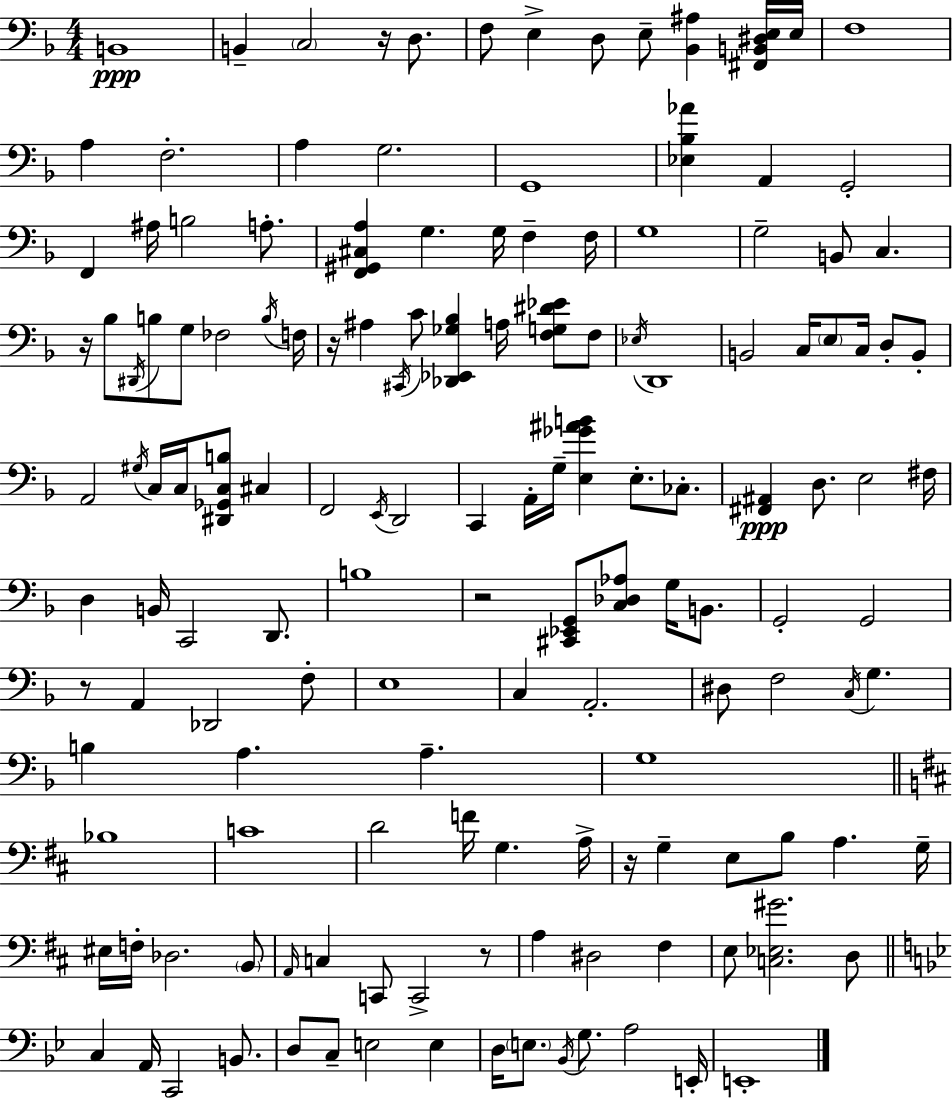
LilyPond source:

{
  \clef bass
  \numericTimeSignature
  \time 4/4
  \key d \minor
  b,1\ppp | b,4-- \parenthesize c2 r16 d8. | f8 e4-> d8 e8-- <bes, ais>4 <fis, b, dis e>16 e16 | f1 | \break a4 f2.-. | a4 g2. | g,1 | <ees bes aes'>4 a,4 g,2-. | \break f,4 ais16 b2 a8.-. | <f, gis, cis a>4 g4. g16 f4-- f16 | g1 | g2-- b,8 c4. | \break r16 bes8 \acciaccatura { dis,16 } b8 g8 fes2 \acciaccatura { b16 } f16 | r16 ais4 \acciaccatura { cis,16 } c'8 <des, ees, ges bes>4 a16 <f g dis' ees'>8 f8 | \acciaccatura { ees16 } d,1 | b,2 c16 \parenthesize e8 c16 d8-. b,8-. | \break a,2 \acciaccatura { gis16 } c16 c16 <dis, ges, c b>8 cis4 | f,2 \acciaccatura { e,16 } d,2 | c,4 a,16-. g16-- <e ges' ais' b'>4 e8.-. ces8.-. | <fis, ais,>4\ppp d8. e2 fis16 | \break d4 b,16 c,2 d,8. | b1 | r2 <cis, ees, g,>8 <c des aes>8 g16 b,8. | g,2-. g,2 | \break r8 a,4 des,2 f8-. | e1 | c4 a,2.-. | dis8 f2 \acciaccatura { c16 } g4. | \break b4 a4. a4.-- | g1 | \bar "||" \break \key d \major bes1 | c'1 | d'2 f'16 g4. a16-> | r16 g4-- e8 b8 a4. g16-- | \break eis16 f16-. des2. \parenthesize b,8 | \grace { a,16 } c4 c,8 c,2-> r8 | a4 dis2 fis4 | e8 <c ees gis'>2. d8 | \break \bar "||" \break \key bes \major c4 a,16 c,2 b,8. | d8 c8-- e2 e4 | d16 \parenthesize e8. \acciaccatura { bes,16 } g8. a2 e,16-. | e,1-. | \break \bar "|."
}